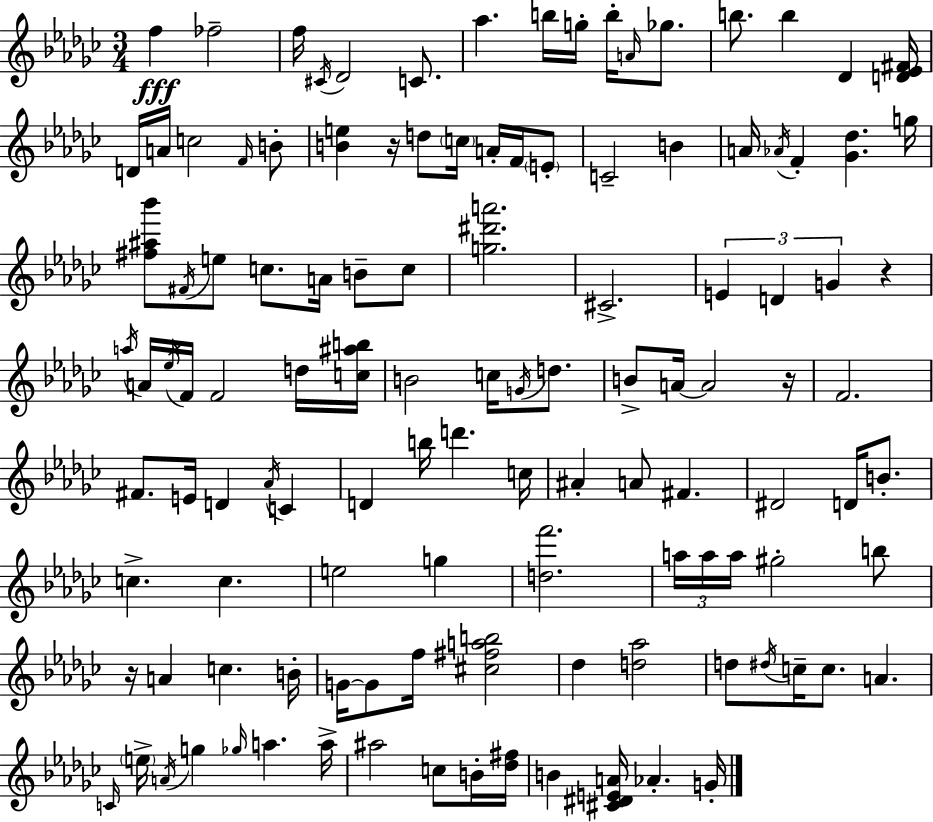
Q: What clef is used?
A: treble